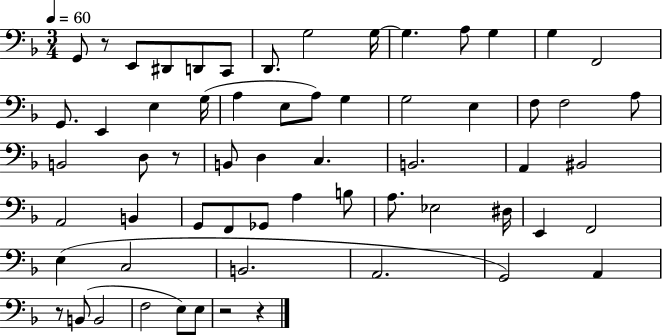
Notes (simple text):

G2/e R/e E2/e D#2/e D2/e C2/e D2/e. G3/h G3/s G3/q. A3/e G3/q G3/q F2/h G2/e. E2/q E3/q G3/s A3/q E3/e A3/e G3/q G3/h E3/q F3/e F3/h A3/e B2/h D3/e R/e B2/e D3/q C3/q. B2/h. A2/q B#2/h A2/h B2/q G2/e F2/e Gb2/e A3/q B3/e A3/e. Eb3/h D#3/s E2/q F2/h E3/q C3/h B2/h. A2/h. G2/h A2/q R/e B2/e B2/h F3/h E3/e E3/e R/h R/q